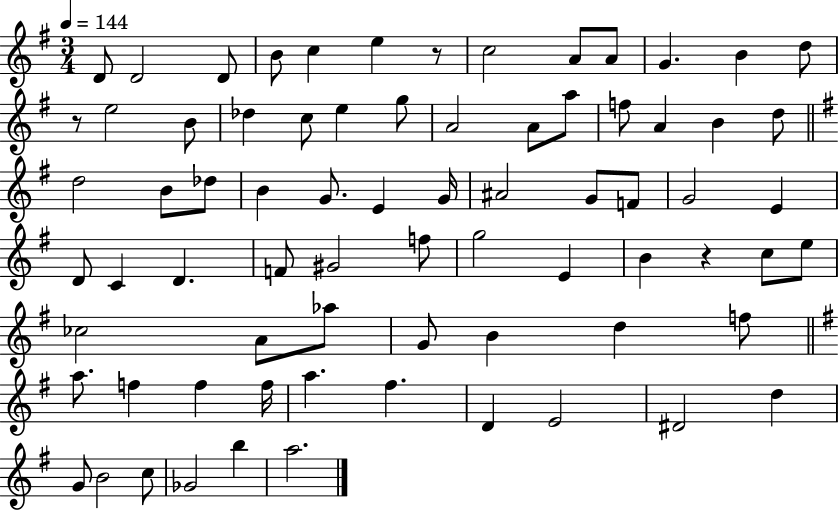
D4/e D4/h D4/e B4/e C5/q E5/q R/e C5/h A4/e A4/e G4/q. B4/q D5/e R/e E5/h B4/e Db5/q C5/e E5/q G5/e A4/h A4/e A5/e F5/e A4/q B4/q D5/e D5/h B4/e Db5/e B4/q G4/e. E4/q G4/s A#4/h G4/e F4/e G4/h E4/q D4/e C4/q D4/q. F4/e G#4/h F5/e G5/h E4/q B4/q R/q C5/e E5/e Cb5/h A4/e Ab5/e G4/e B4/q D5/q F5/e A5/e. F5/q F5/q F5/s A5/q. F#5/q. D4/q E4/h D#4/h D5/q G4/e B4/h C5/e Gb4/h B5/q A5/h.